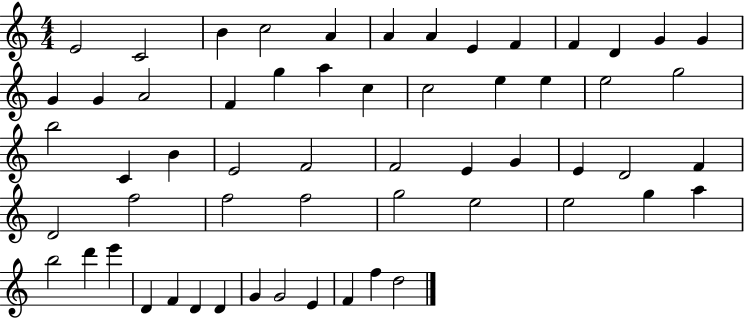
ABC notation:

X:1
T:
M:4/4
L:1/8
K:C
E4 C4 | B2 c4 A2 | A2 A2 E2 F2 | F2 D2 G2 G2 |
G2 G2 A4 | F2 g2 a2 c2 | c4 e2 e2 | e4 g4 |
b4 C2 B2 | E4 F4 | F4 E2 G2 | E2 D4 F2 |
D4 f4 | f4 f4 | g4 e4 | e4 g2 a2 |
b4 d'2 e'2 | D2 F2 D2 D2 | G2 G4 E2 | F2 f2 d4 |]